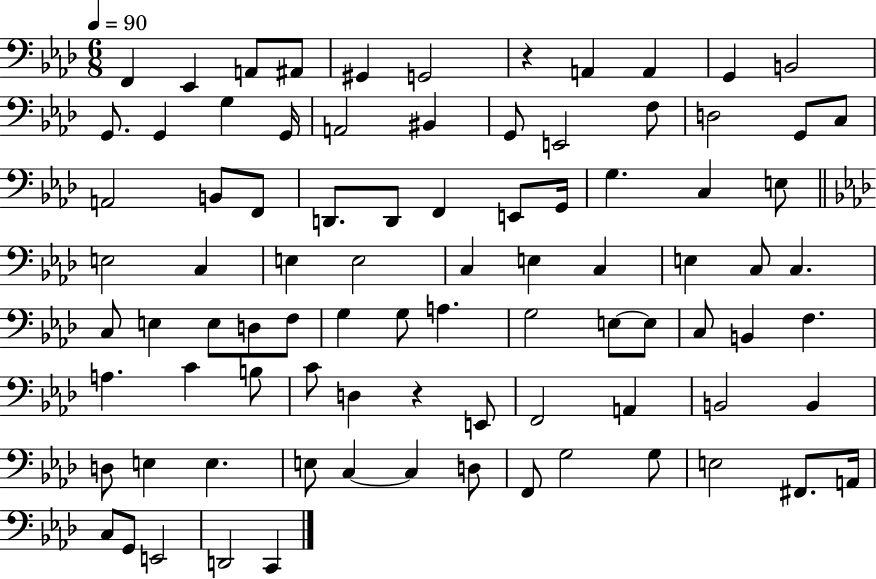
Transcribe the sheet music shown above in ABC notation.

X:1
T:
M:6/8
L:1/8
Q:1/4=90
K:Ab clef=bass
F,,2 E,,2 =A,, ^A,, | ^G,,2 =G,,4 | z2 =A,,2 =A,,2 | G,,2 =B,,4 |
G,,3/2 G,,2 G,2 G,,/2 | =A,,4 ^B,,2 | G,, =E,,4 F, | =D,4 G,, C, |
=A,,4 =B,, F,, | =D,,3/2 =D,, F,,2 =E,, G,,/2 | G,3 C,2 =E, ||
K:Ab clef=bass
=E,4 C,2 | =E,2 =E,4 | C,2 =E,2 C,2 | =E,2 C, C,3 |
C, =E,2 =E, =D, F, | G,2 G, =A,3 | G,4 =E,- =E, | C, =B,,2 F,3 |
=A,3 C2 =B, | C =D,2 z2 =E,, | F,,4 =A,,2 | =B,,4 =B,,2 |
=D, =E,2 =E,3 | =E, C,2- C,2 =D, | F,, G,4 G, | =E,4 ^F,,3/2 =A,,/2 |
C, G,, =E,,4 | =D,,4 C,,2 |]